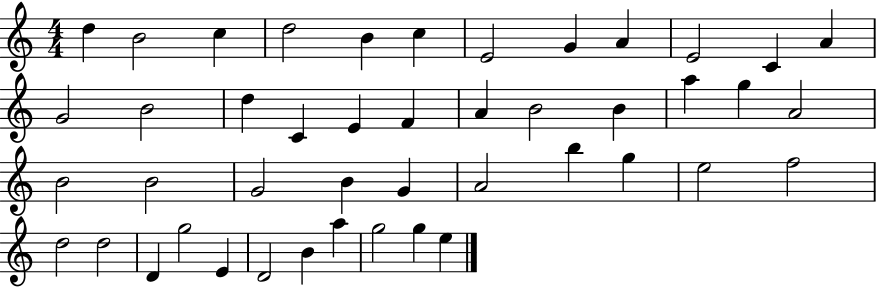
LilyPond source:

{
  \clef treble
  \numericTimeSignature
  \time 4/4
  \key c \major
  d''4 b'2 c''4 | d''2 b'4 c''4 | e'2 g'4 a'4 | e'2 c'4 a'4 | \break g'2 b'2 | d''4 c'4 e'4 f'4 | a'4 b'2 b'4 | a''4 g''4 a'2 | \break b'2 b'2 | g'2 b'4 g'4 | a'2 b''4 g''4 | e''2 f''2 | \break d''2 d''2 | d'4 g''2 e'4 | d'2 b'4 a''4 | g''2 g''4 e''4 | \break \bar "|."
}